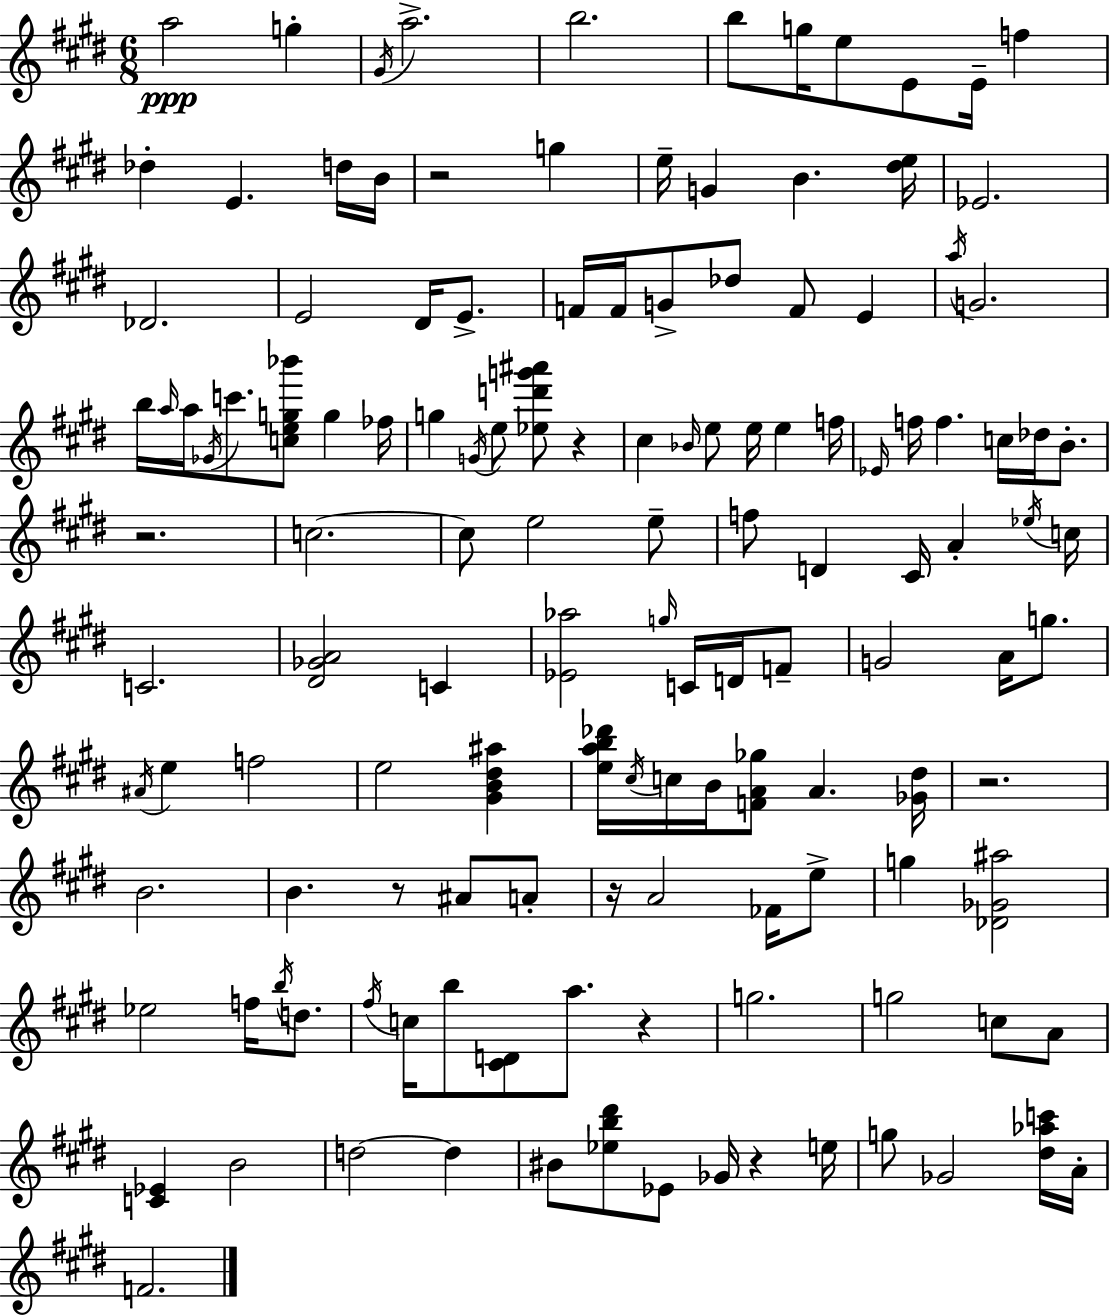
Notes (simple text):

A5/h G5/q {G#4/s} A5/h. B5/h. B5/e G5/s E5/e E4/e E4/s F5/q Db5/q E4/q. D5/s B4/s R/h G5/q E5/s G4/q B4/q. [D#5,E5]/s Eb4/h. Db4/h. E4/h D#4/s E4/e. F4/s F4/s G4/e Db5/e F4/e E4/q {A5/s} G4/h. B5/s {A5/s} A5/s {Gb4/s} C6/e. [C5,E5,G5,Bb6]/e G5/q Fb5/s G5/q {G4/s} E5/e [Eb5,D6,G6,A#6]/e R/q C#5/q {Bb4/s} E5/e E5/s E5/q F5/s {Eb4/s} F5/s F5/q. C5/s Db5/s B4/e. R/h. C5/h. C5/e E5/h E5/e F5/e D4/q C#4/s A4/q {Eb5/s} C5/s C4/h. [D#4,Gb4,A4]/h C4/q [Eb4,Ab5]/h {G5/s} C4/s D4/s F4/e G4/h A4/s G5/e. {A#4/s} E5/q F5/h E5/h [G#4,B4,D#5,A#5]/q [E5,A5,B5,Db6]/s {C#5/s} C5/s B4/s [F4,A4,Gb5]/e A4/q. [Gb4,D#5]/s R/h. B4/h. B4/q. R/e A#4/e A4/e R/s A4/h Fb4/s E5/e G5/q [Db4,Gb4,A#5]/h Eb5/h F5/s {B5/s} D5/e. {F#5/s} C5/s B5/e [C#4,D4]/e A5/e. R/q G5/h. G5/h C5/e A4/e [C4,Eb4]/q B4/h D5/h D5/q B#4/e [Eb5,B5,D#6]/e Eb4/e Gb4/s R/q E5/s G5/e Gb4/h [D#5,Ab5,C6]/s A4/s F4/h.